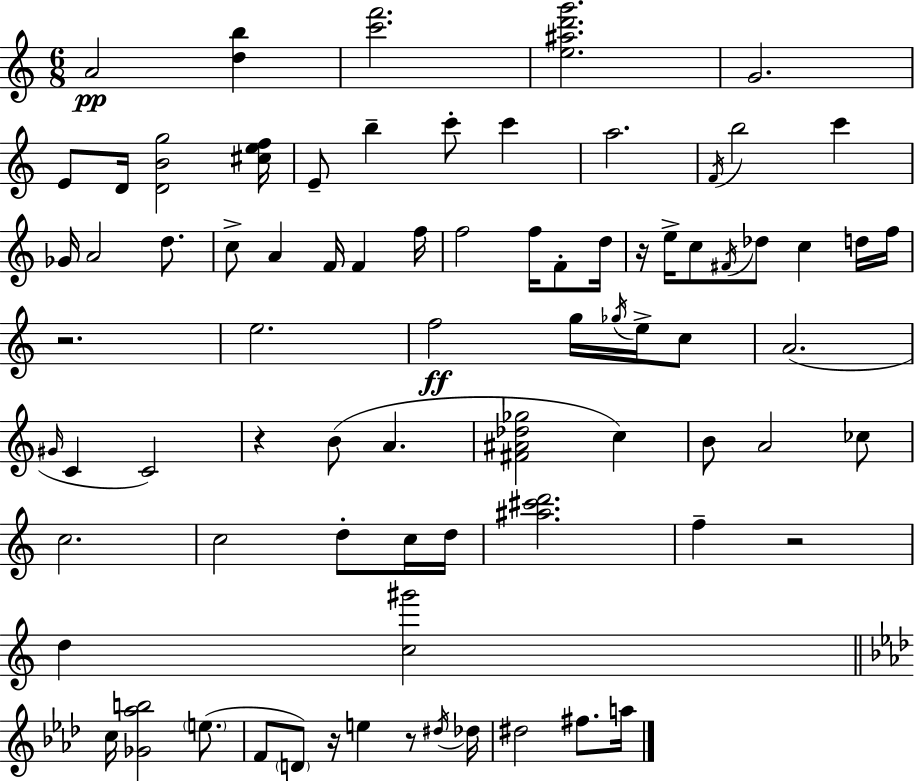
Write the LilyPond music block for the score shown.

{
  \clef treble
  \numericTimeSignature
  \time 6/8
  \key a \minor
  a'2\pp <d'' b''>4 | <c''' f'''>2. | <e'' ais'' d''' g'''>2. | g'2. | \break e'8 d'16 <d' b' g''>2 <cis'' e'' f''>16 | e'8-- b''4-- c'''8-. c'''4 | a''2. | \acciaccatura { f'16 } b''2 c'''4 | \break ges'16 a'2 d''8. | c''8-> a'4 f'16 f'4 f''16 | f''2 f''16 f'8-. d''16 | r16 e''16-> c''8 \acciaccatura { fis'16 } des''8 c''4 d''16 f''16 | \break r2. | e''2. | f''2\ff g''16 \acciaccatura { ges''16 } e''16-> c''8 | a'2.( | \break \grace { gis'16 } c'4 c'2) | r4 b'8( a'4. | <fis' ais' des'' ges''>2 c''4) | b'8 a'2 ces''8 | \break c''2. | c''2 d''8-. c''16 d''16 | <ais'' cis''' d'''>2. | f''4-- r2 | \break d''4 <c'' gis'''>2 | \bar "||" \break \key aes \major c''16 <ges' aes'' b''>2 \parenthesize e''8.( | f'8 \parenthesize d'8) r16 e''4 r8 \acciaccatura { dis''16 } des''16 | dis''2 fis''8. a''16 | \bar "|."
}